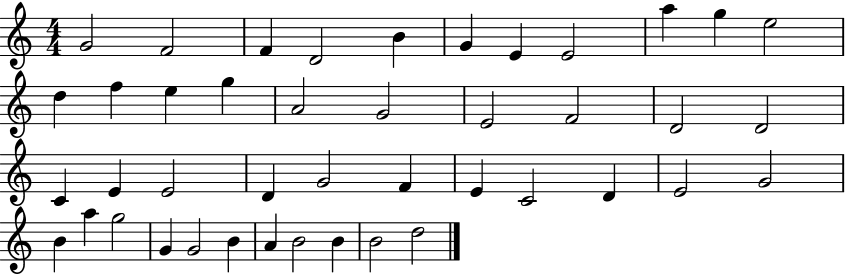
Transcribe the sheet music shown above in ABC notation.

X:1
T:
M:4/4
L:1/8
K:C
G4 F4 | F2 D4 B2 | G2 E2 E4 | a2 g2 e4 |
d2 f2 e2 g2 | A4 G4 | E4 F4 | D4 D4 |
C2 E2 E4 | D2 G4 F2 | E2 C4 D2 | E4 G4 |
B2 a2 g4 | G2 G4 B2 | A2 B4 B2 | B4 d4 |]